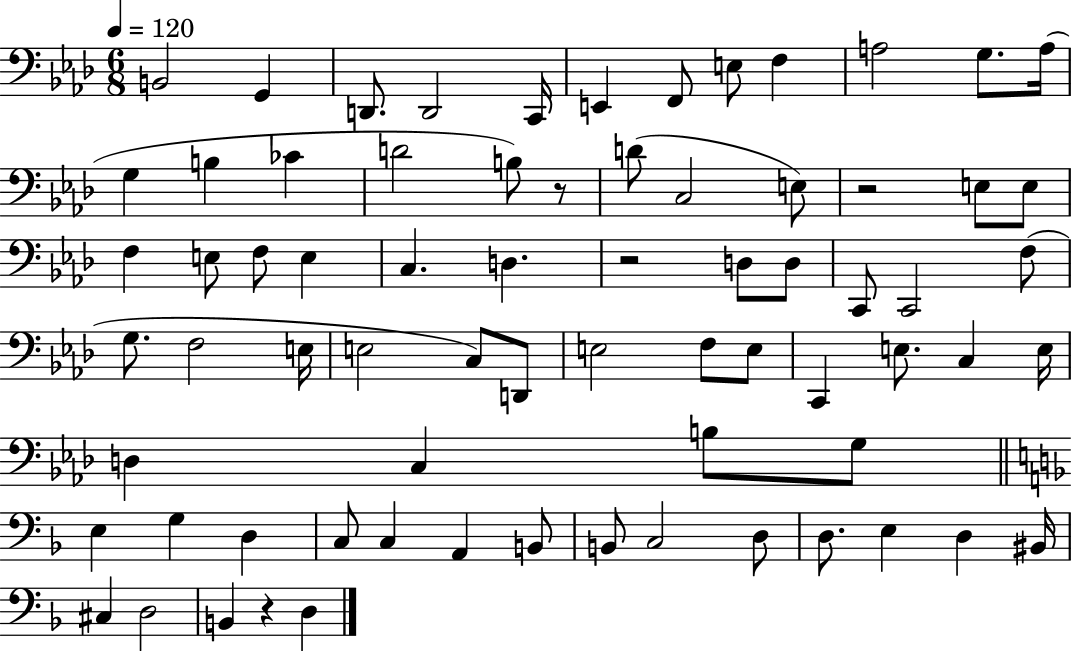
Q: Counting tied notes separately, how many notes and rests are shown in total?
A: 72